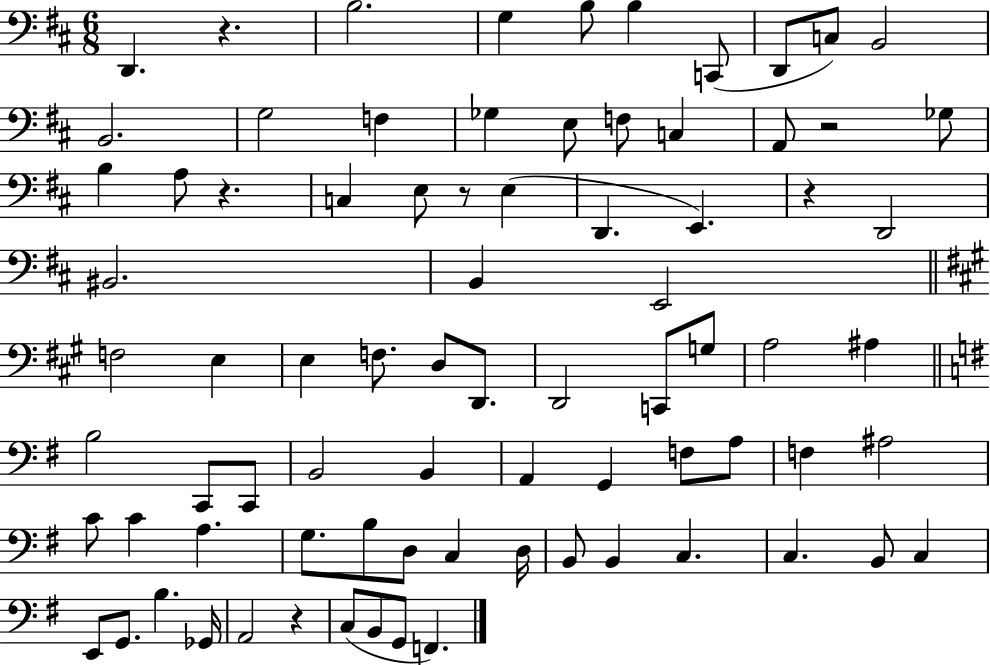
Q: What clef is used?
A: bass